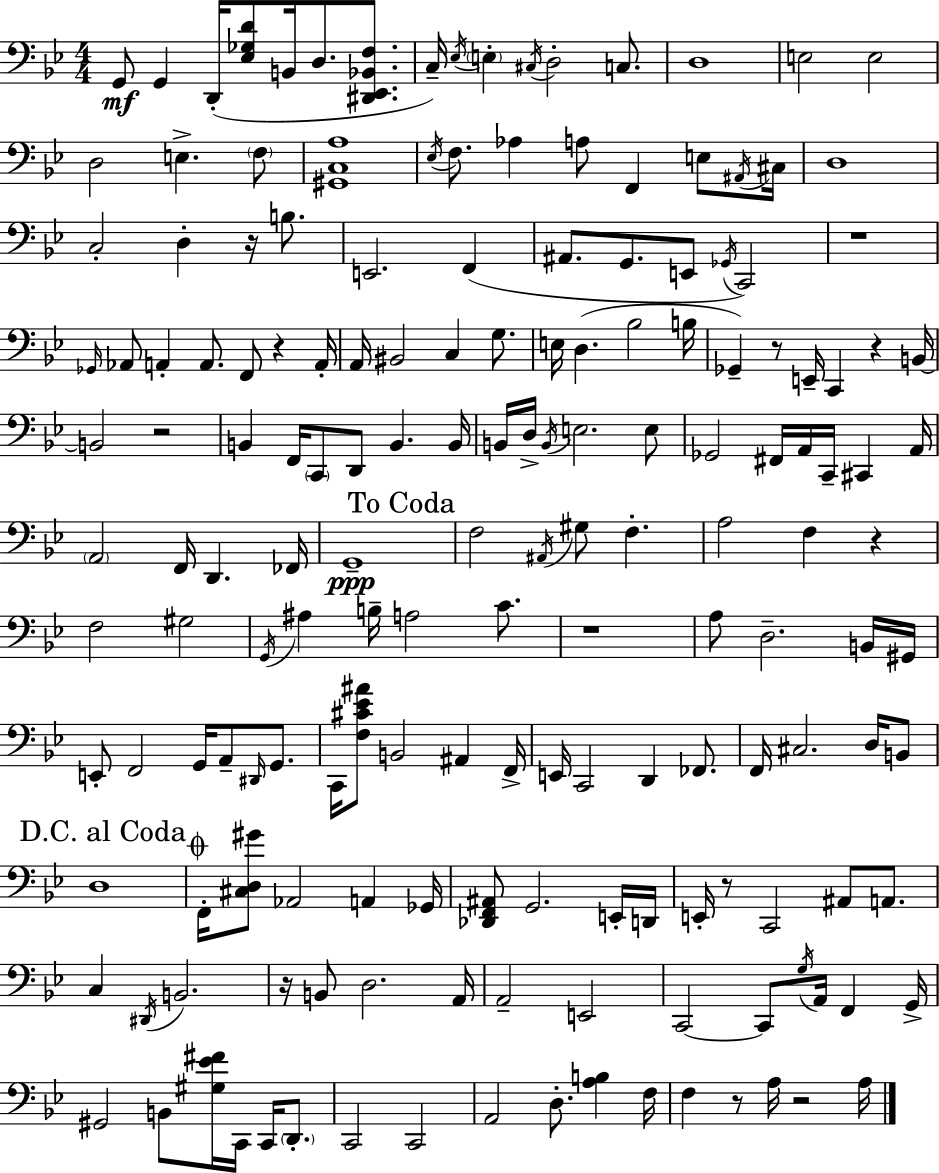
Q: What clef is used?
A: bass